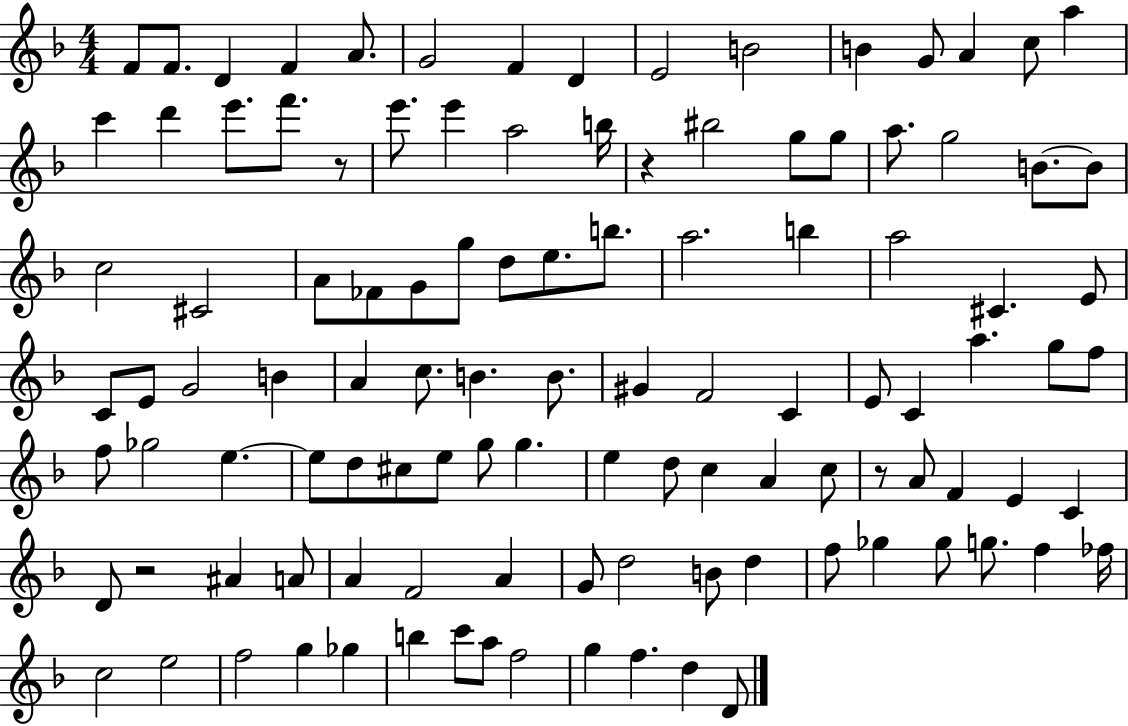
X:1
T:
M:4/4
L:1/8
K:F
F F3/2 D2 F2 A3/2 | G4 F2 D2 | E4 =B4 | =B2 G A2 c a2 |
c'2 d'2 e'3/2 f'3/2 z | e'3/2 e'2 a4 =b/2 | z2 ^b4 g g | a3/2 g4 =B3/2- =B |
c4 ^C4 | A _F G g d e3/2 =b3/2 | a6 =b2 | a4 ^C3 E |
C E G4 =B2 | A2 c3/2 =B3 =B3/2 | ^G2 F4 C2 | E C2 a3 g f |
f _g4 e3- | e d ^c e g g3 | e2 d c2 A2 c | z A F2 E2 C2 |
D z4 ^A2 =A | A2 F4 A2 | G d4 =B d2 | f _g2 _g =g3/2 f2 _f/2 |
c4 e4 | f4 g2 _g2 | =b2 c' a f4 | g2 f3 d2 D |]